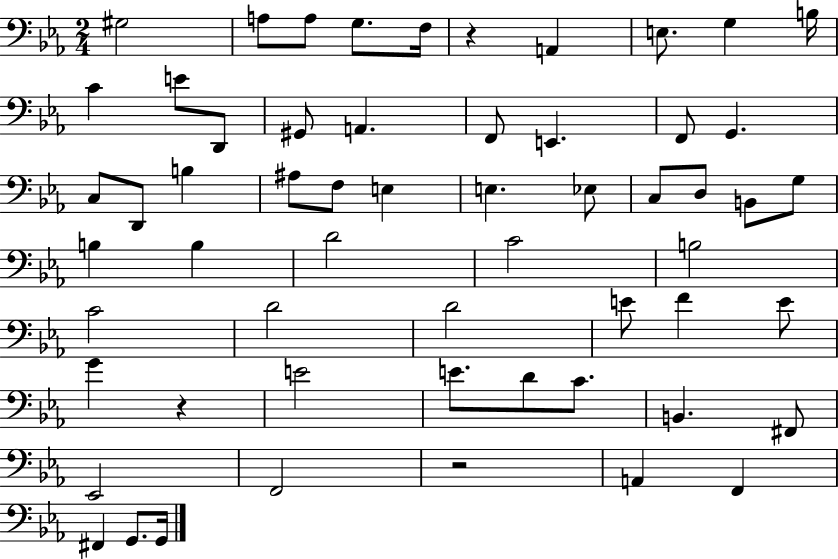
G#3/h A3/e A3/e G3/e. F3/s R/q A2/q E3/e. G3/q B3/s C4/q E4/e D2/e G#2/e A2/q. F2/e E2/q. F2/e G2/q. C3/e D2/e B3/q A#3/e F3/e E3/q E3/q. Eb3/e C3/e D3/e B2/e G3/e B3/q B3/q D4/h C4/h B3/h C4/h D4/h D4/h E4/e F4/q E4/e G4/q R/q E4/h E4/e. D4/e C4/e. B2/q. F#2/e Eb2/h F2/h R/h A2/q F2/q F#2/q G2/e. G2/s